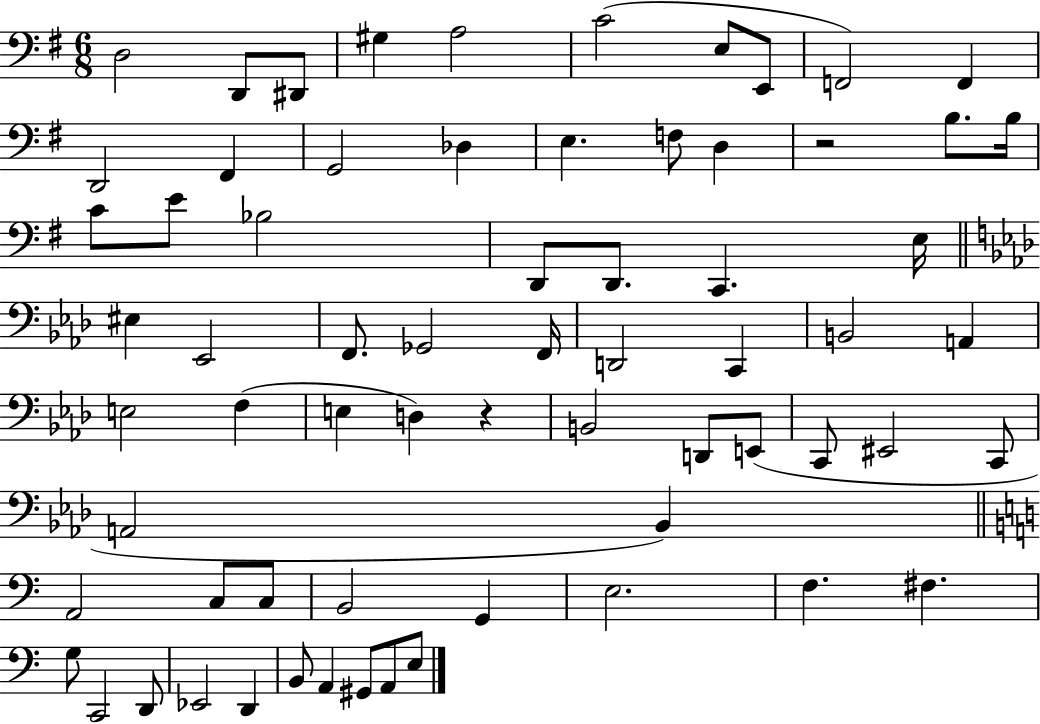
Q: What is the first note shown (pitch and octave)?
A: D3